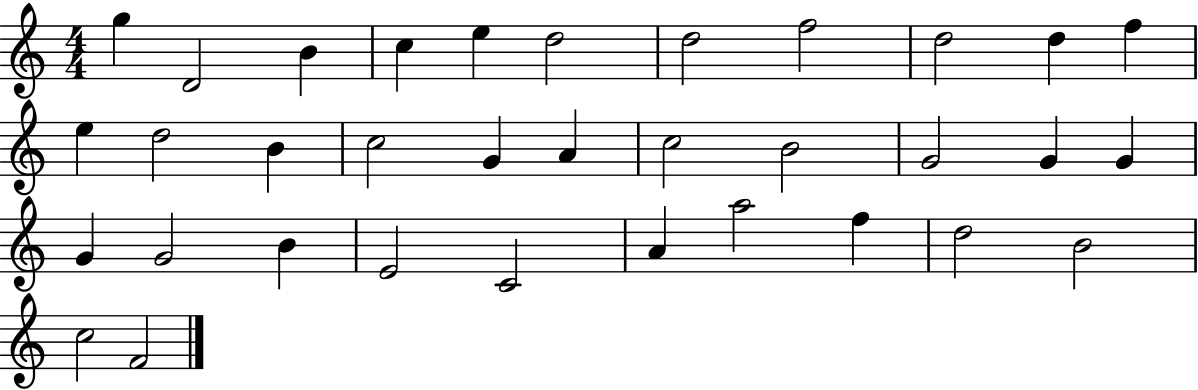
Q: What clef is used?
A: treble